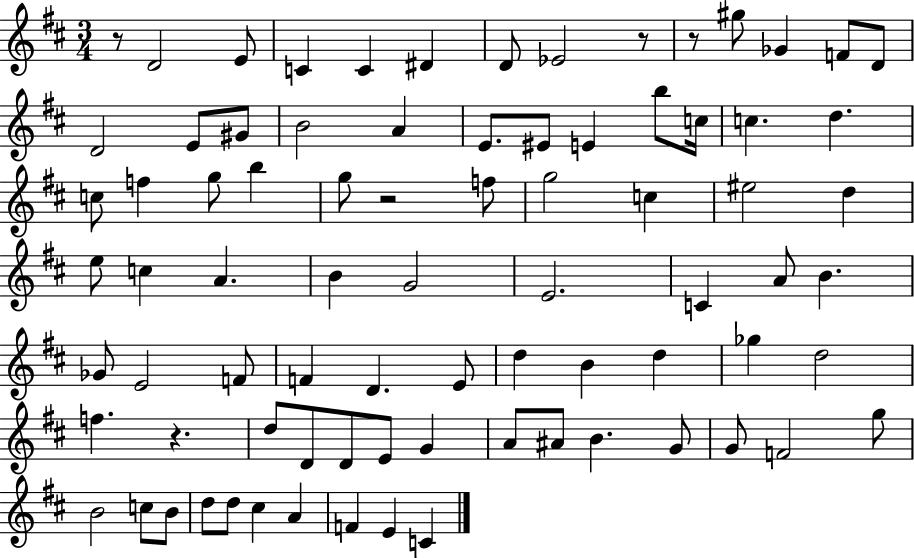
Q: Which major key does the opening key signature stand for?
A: D major